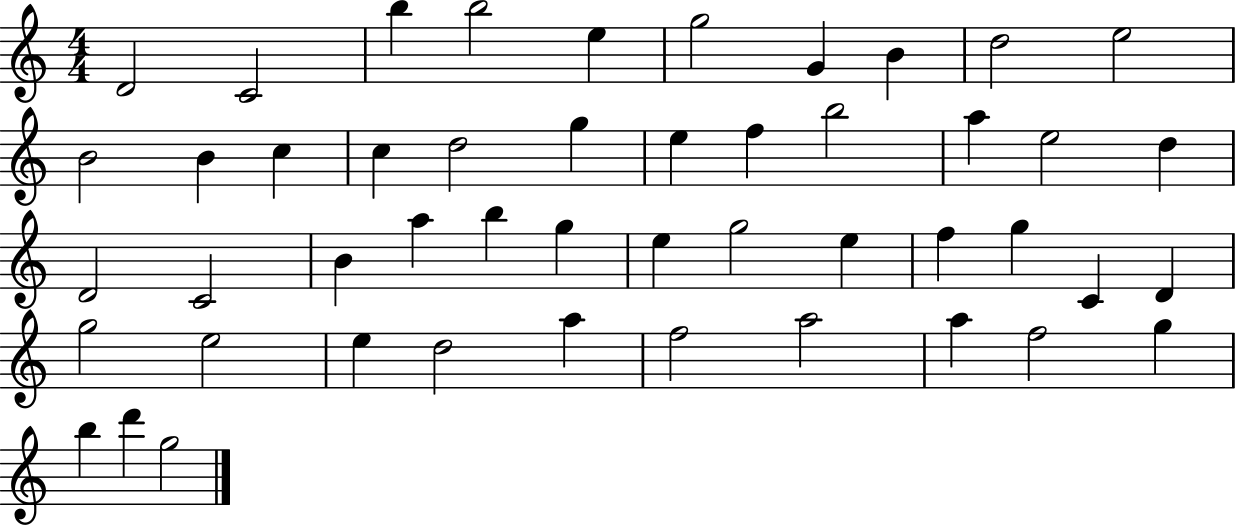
X:1
T:
M:4/4
L:1/8
K:C
D4 C4 | b2 b4 e2 | g4 G2 B2 | d4 e4 |
B4 B2 c2 | c2 d4 g2 | e2 f2 b4 | a2 e4 d2 |
D4 C4 | B2 a2 b2 g2 | e2 g4 e2 | f2 g2 C2 D2 |
g4 e4 | e2 d4 a2 | f4 a4 | a2 f4 g2 |
b2 d'2 g4 |]